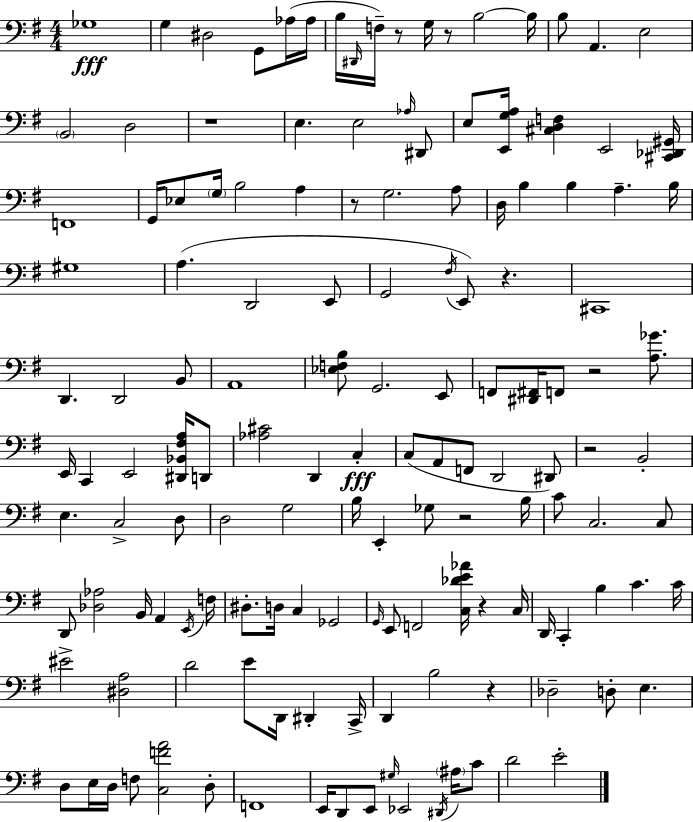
X:1
T:
M:4/4
L:1/8
K:G clef=bass
!fff!_G,8 | G,2 ^D,4 G,, (_A,/2 _A,/2 | B,/2 {^D,,/2} !tenuto!=F,/2) z G,/2 z B,4- B,/2 | B, A,,3 E,4 |
B,,4 D,4 | z8 | E,3 E,4 {_A,/2} ^D,, | E, [E,,G,A,]/2 [^C,D,=F,]2 E,,4 [^C,,_D,,^G,,]/2 |
=F,,8 | G,,/2 _E, G,/2 B,4 A,2 | z G,6 A, | D,/2 B,2 B,2 !tenuto!A,3 B,/2 |
^G,8 | (A,3 D,,4 E,, | G,,4 {/F,/2} E,,) z3 | ^C,,8 |
D,,3 D,,4 B,, | A,,8 | [_E,=F,B,] G,,6 =E,, | =F,, [^D,,^F,,]/2 =F,, z4 [A,_G]3/2 |
E,,/2 C,,2 E,,4 [^D,,_B,,F,A,]/2 =D,, | [_A,^C]4 D,,2 !fff!.=C,2 | (C, A,, =F,, D,,4 ^D,,) | z4 .B,,4 |
E,3 !accent!C,4 D, | D,4 G,4 | B,/2 .E,,2 _G, z4 B,/2 | C C,6 C, |
D,, [_D,_A,]4 B,,/2 =A,,2 {/E,,/2} =F,/2 | .^D,3/2 =D,/2 C,2 _G,,4 | {G,,/2} E,, =F,,4 [C,_DE_A]/2 z2 C,/2 | D,,/2 .C,,2 B,2 C3 C/2 |
!accent!^E4 [^D,A,]4 | D4 E D,,/2 .^D,,2 !accent!C,,/2 | D,,2 B,4 z2 | !tenuto!_D,4 .=D, E,3 |
D, E,/2 D,/2 =F, [C,=FA]4 .D, | =F,,8 | E,,/2 D,, E,, {^G,/2} _E,,4 {/^D,,/2} ^A,/2 C | D4 .E4 |]